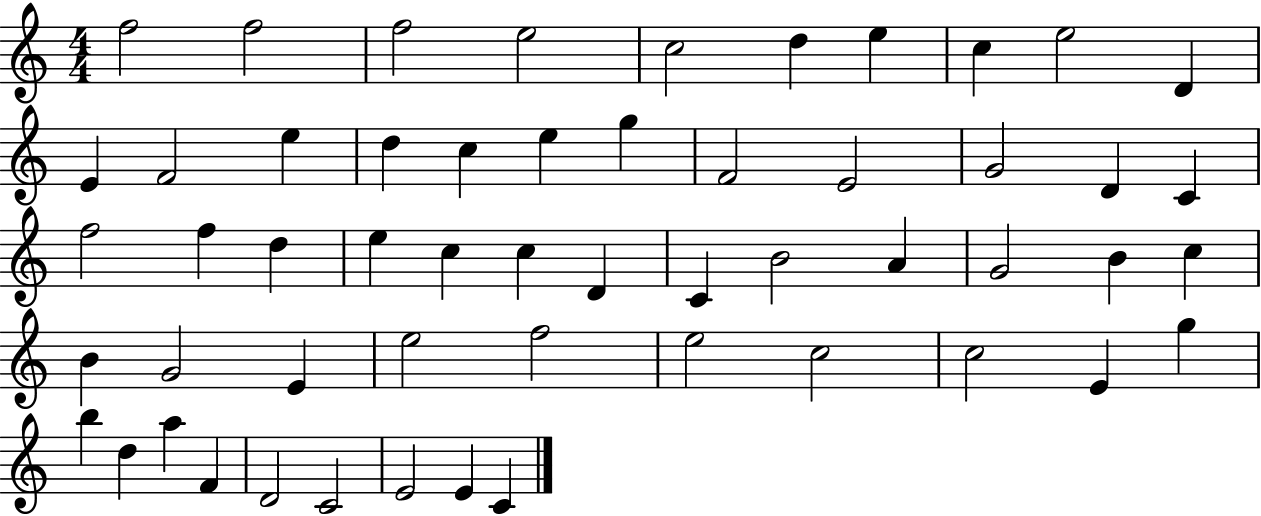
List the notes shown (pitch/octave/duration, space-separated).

F5/h F5/h F5/h E5/h C5/h D5/q E5/q C5/q E5/h D4/q E4/q F4/h E5/q D5/q C5/q E5/q G5/q F4/h E4/h G4/h D4/q C4/q F5/h F5/q D5/q E5/q C5/q C5/q D4/q C4/q B4/h A4/q G4/h B4/q C5/q B4/q G4/h E4/q E5/h F5/h E5/h C5/h C5/h E4/q G5/q B5/q D5/q A5/q F4/q D4/h C4/h E4/h E4/q C4/q